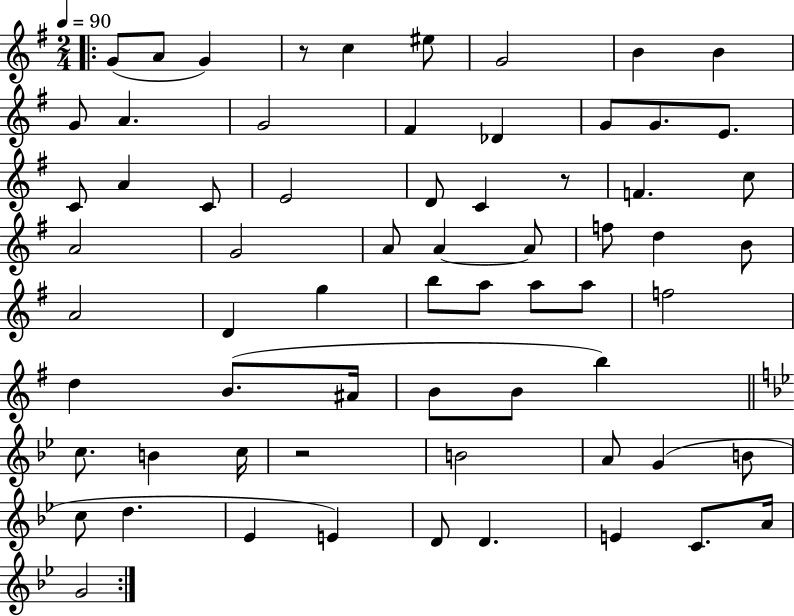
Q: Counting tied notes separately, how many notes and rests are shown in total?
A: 66